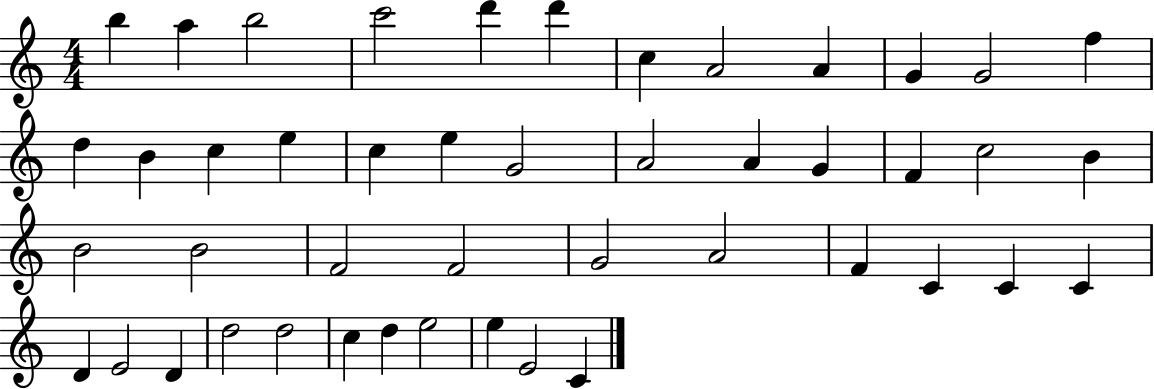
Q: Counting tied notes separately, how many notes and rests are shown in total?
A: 46